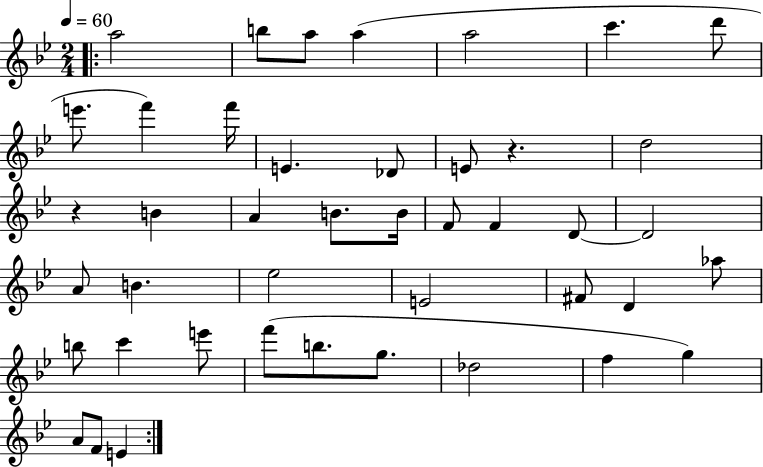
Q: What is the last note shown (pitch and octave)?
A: E4